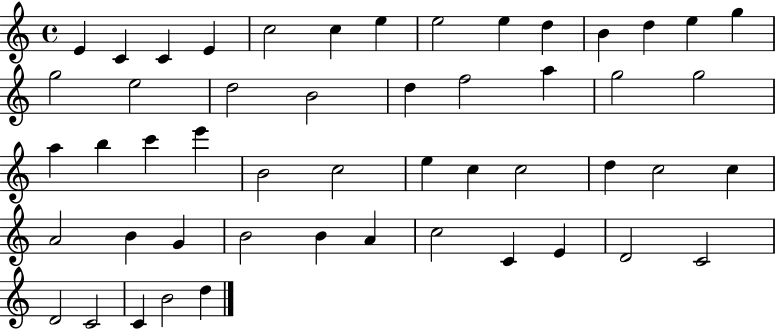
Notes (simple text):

E4/q C4/q C4/q E4/q C5/h C5/q E5/q E5/h E5/q D5/q B4/q D5/q E5/q G5/q G5/h E5/h D5/h B4/h D5/q F5/h A5/q G5/h G5/h A5/q B5/q C6/q E6/q B4/h C5/h E5/q C5/q C5/h D5/q C5/h C5/q A4/h B4/q G4/q B4/h B4/q A4/q C5/h C4/q E4/q D4/h C4/h D4/h C4/h C4/q B4/h D5/q